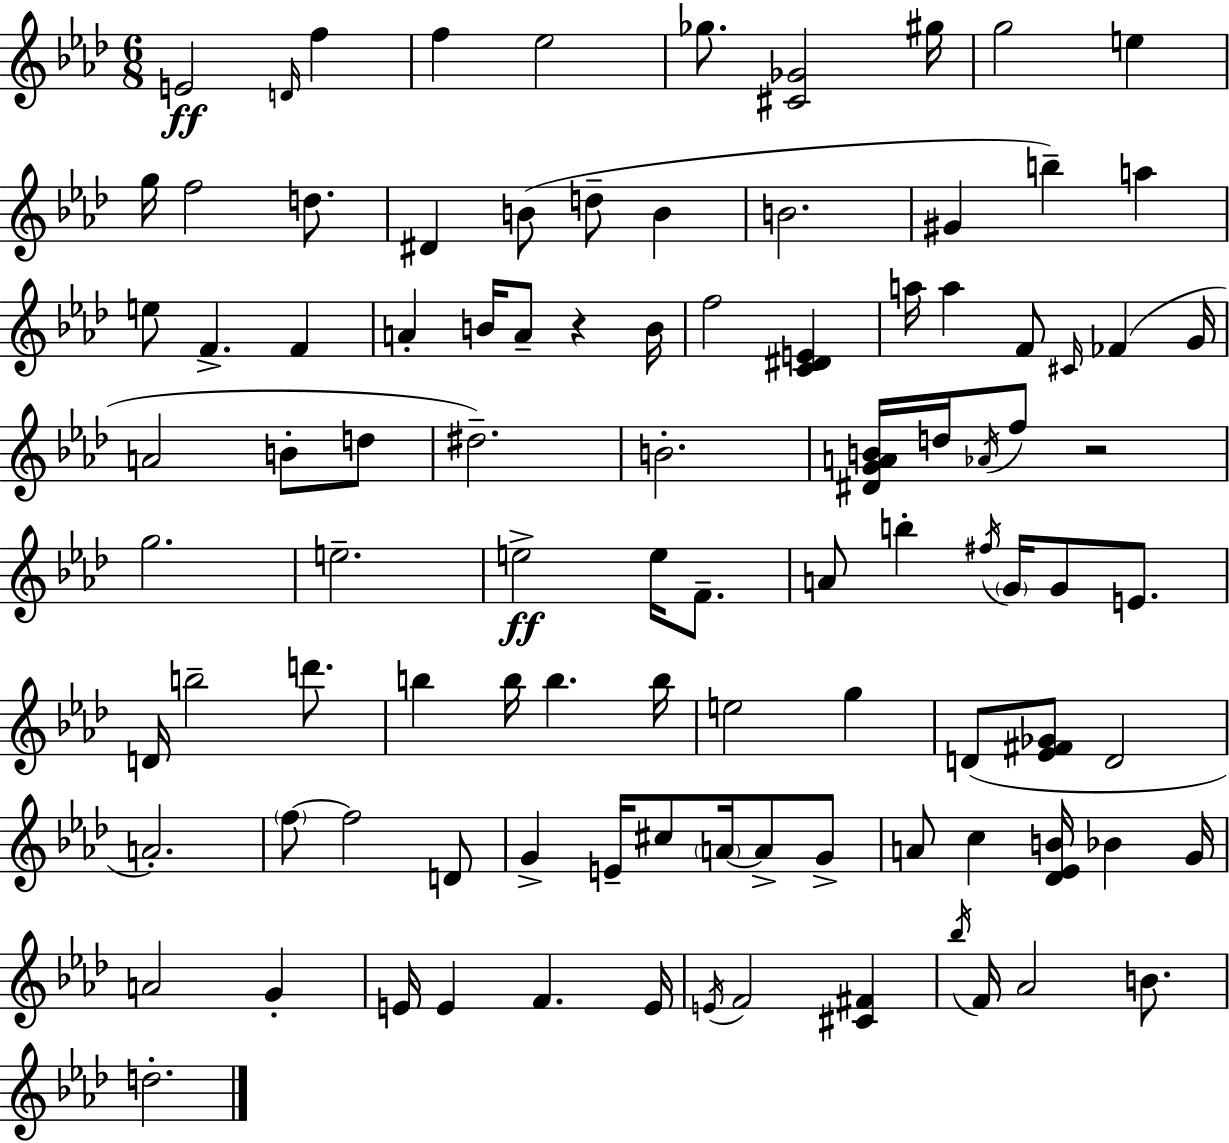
{
  \clef treble
  \numericTimeSignature
  \time 6/8
  \key aes \major
  e'2\ff \grace { d'16 } f''4 | f''4 ees''2 | ges''8. <cis' ges'>2 gis''16 | g''2 e''4 | \break g''16 f''2 d''8. | dis'4 b'8( d''8-- b'4 | b'2. | gis'4 b''4--) a''4 | \break e''8 f'4.-> f'4 | a'4-. b'16 a'8-- r4 b'16 | f''2 <c' dis' e'>4 | a''16 a''4 f'8 \grace { cis'16 } fes'4( g'16 | \break a'2 b'8-. d''8 | dis''2.--) | b'2.-. | <dis' g' a' b'>16 d''16 \acciaccatura { aes'16 } f''8 r2 | \break g''2. | e''2.-- | e''2->\ff e''16 f'8.-- | a'8 b''4-. \acciaccatura { fis''16 } \parenthesize g'16 g'8 e'8. | \break d'16 b''2-- d'''8. | b''4 b''16 b''4. b''16 | e''2 g''4 | d'8( <ees' fis' ges'>8 d'2 | \break a'2.-.) | \parenthesize f''8~ f''2 d'8 | g'4-> e'16-- cis''8 \parenthesize a'16~ a'8-> g'8-> | a'8 c''4 <des' ees' b'>16 bes'4 g'16 | \break a'2 g'4-. | e'16 e'4 f'4. e'16 | \acciaccatura { e'16 } f'2 <cis' fis'>4 | \acciaccatura { bes''16 } f'16 aes'2 b'8. | \break d''2.-. | \bar "|."
}